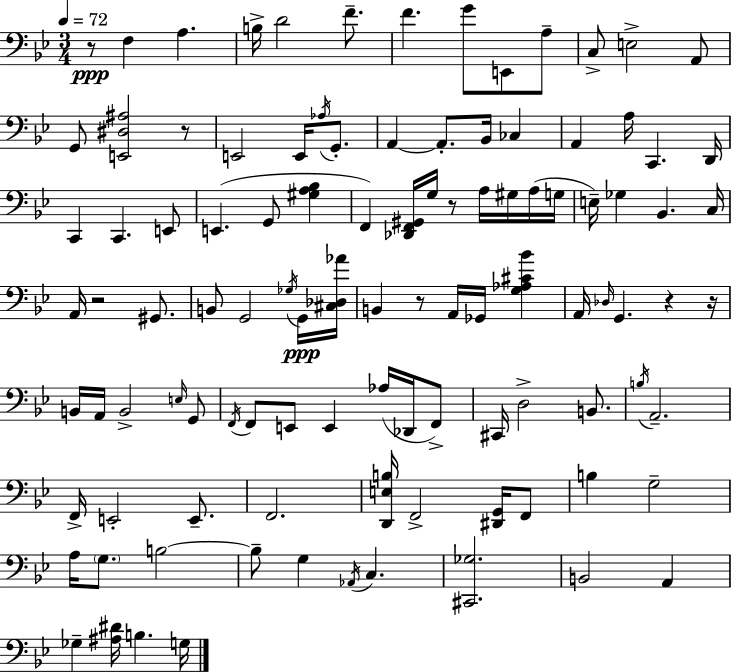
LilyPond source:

{
  \clef bass
  \numericTimeSignature
  \time 3/4
  \key g \minor
  \tempo 4 = 72
  r8\ppp f4 a4. | b16-> d'2 f'8.-- | f'4. g'8 e,8 a8-- | c8-> e2-> a,8 | \break g,8 <e, dis ais>2 r8 | e,2 e,16 \acciaccatura { aes16 } g,8.-. | a,4~ a,8.-. bes,16 ces4 | a,4 a16 c,4. d,16 | \break c,4 c,4. e,8 | e,4.( g,8 <gis a bes>4 | f,4) <des, f, gis,>16 g16 r8 a16 gis16 a16( g16 | e16--) ges4 bes,4. c16 | \break a,16 r2 gis,8. | b,8 g,2 \acciaccatura { ges16 } g,16\ppp <cis des aes'>16 | b,4 r8 a,16 ges,16 <g aes cis' bes'>4 | a,16 \grace { des16 } g,4. r4 r16 | \break b,16 a,16 b,2-> \grace { e16 } g,8 | \acciaccatura { f,16 } f,8 e,8 e,4 aes16( des,16 f,8->) | cis,16 d2-> b,8. | \acciaccatura { b16 } a,2.-- | \break f,16-> e,2-. e,8.-- | f,2. | <d, e b>16 f,2-> <dis, g,>16 f,8 | b4 g2-- | \break a16 \parenthesize g8. b2~ | b8-- g4 \acciaccatura { aes,16 } c4. | <cis, ges>2. | b,2 a,4 | \break ges4-- <ais dis'>16 b4. g16 | \bar "|."
}